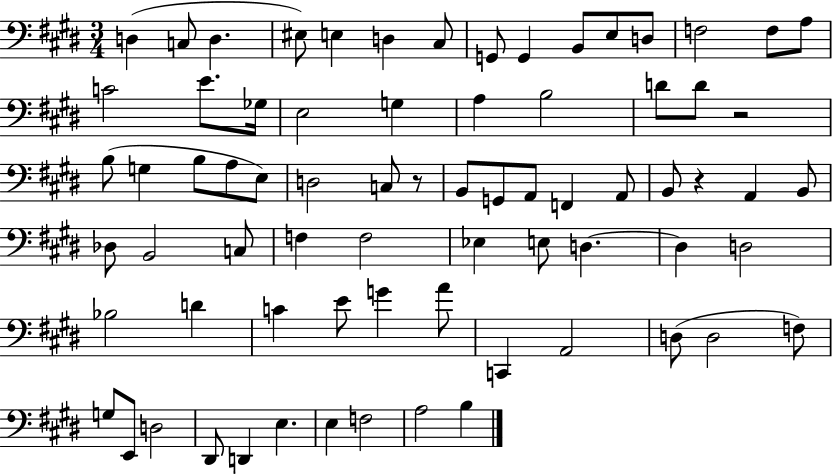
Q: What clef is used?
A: bass